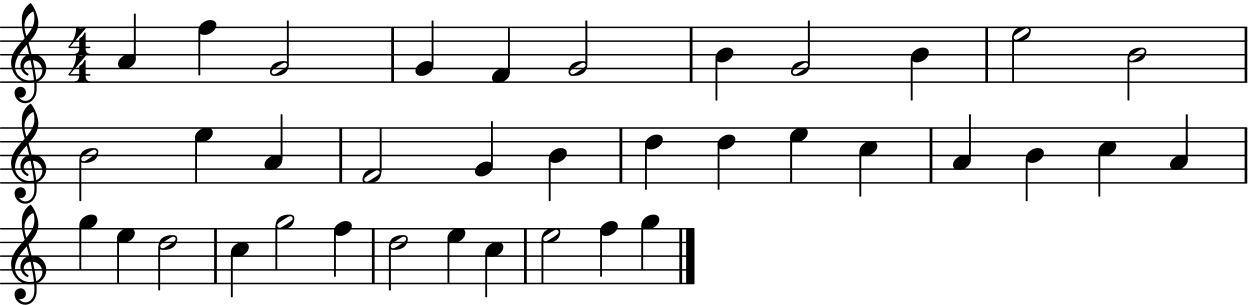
{
  \clef treble
  \numericTimeSignature
  \time 4/4
  \key c \major
  a'4 f''4 g'2 | g'4 f'4 g'2 | b'4 g'2 b'4 | e''2 b'2 | \break b'2 e''4 a'4 | f'2 g'4 b'4 | d''4 d''4 e''4 c''4 | a'4 b'4 c''4 a'4 | \break g''4 e''4 d''2 | c''4 g''2 f''4 | d''2 e''4 c''4 | e''2 f''4 g''4 | \break \bar "|."
}